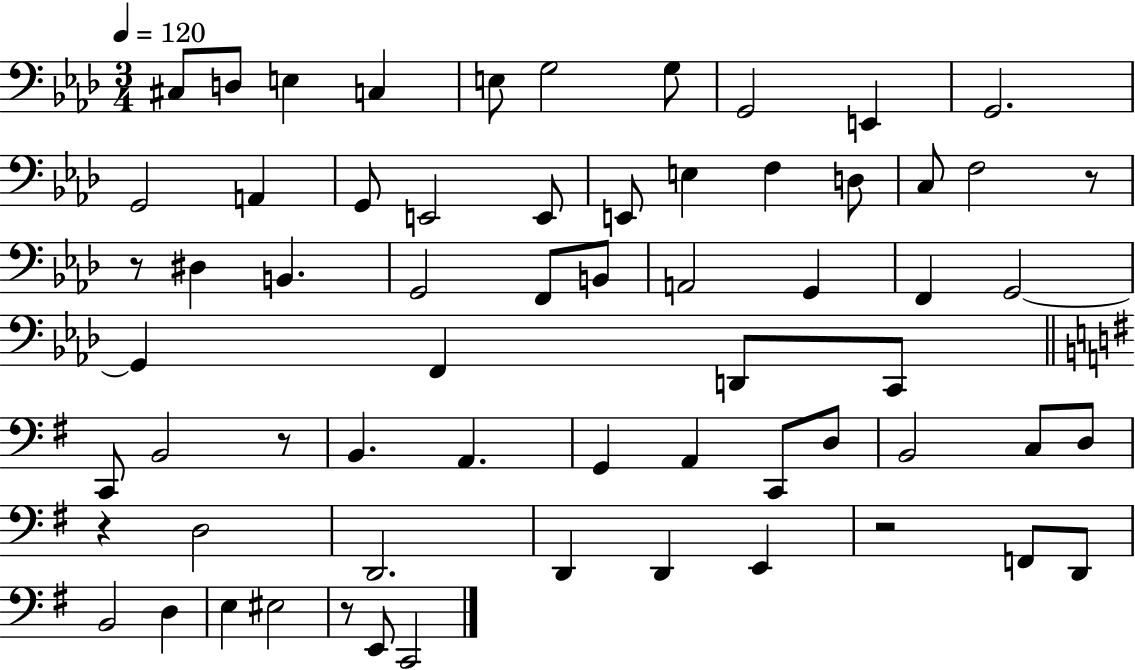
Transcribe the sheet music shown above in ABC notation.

X:1
T:
M:3/4
L:1/8
Q:1/4=120
K:Ab clef=bass
^C, =D, =E,2 =C,2 | =E, G,4 G, | G,,4 =E,,2 | G,,6 |
G,,4 =A,,2 | G,, =E,,4 =E,, | =E,, =E,2 F,2 =D, | C, F,4 z |
z ^D,2 =B,,3 | G,,4 F,, =B,, | =A,,4 G,,2 | F,,2 G,,4- |
G,,2 F,,2 =D,, C,, ||
K:G clef=bass
C,, B,,4 z | B,,3 A,,3 | G,,2 A,,2 C,, D, | B,,4 C, D, |
z2 D,4 | D,,6 | D,,2 D,,2 E,,2 | z4 =F,, D,, |
B,,4 D,2 | E,2 ^E,4 | z E,, C,,4 |]